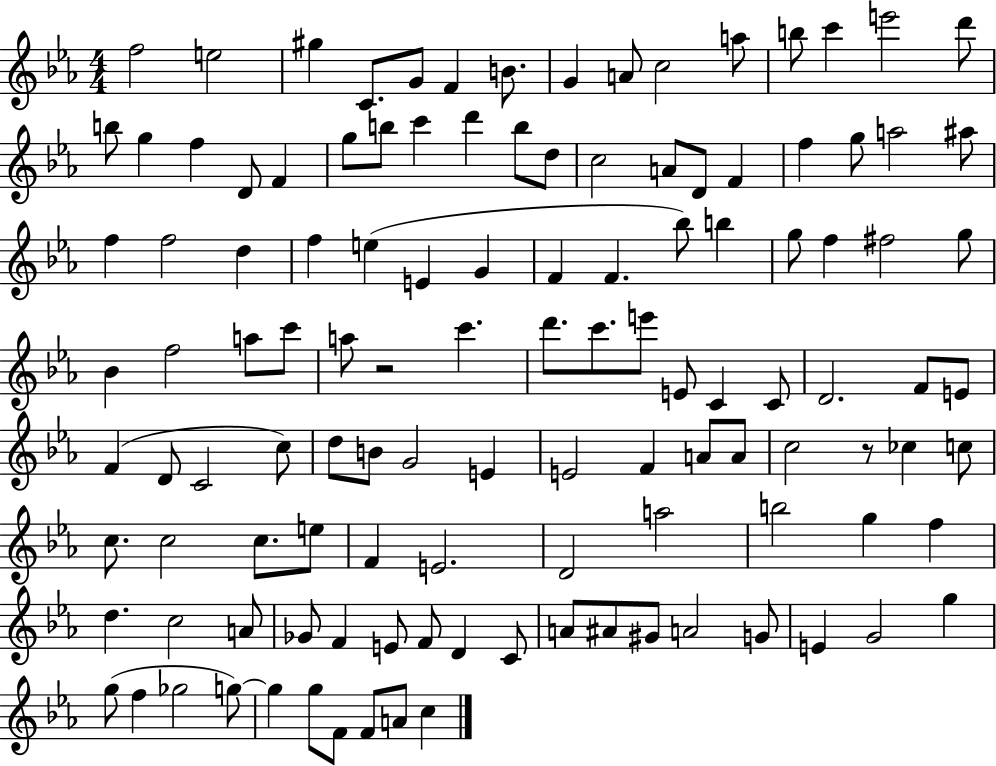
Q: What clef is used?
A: treble